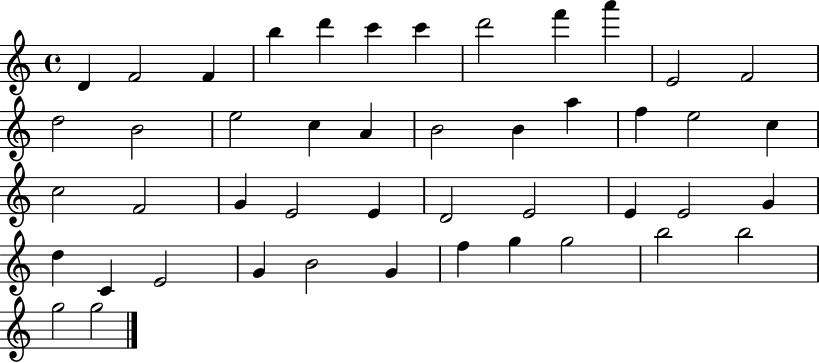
X:1
T:
M:C
L:1/8
K:C
D2 F4 F2 | b2 d'2 c'2 c'2 | d'4 f'2 a'2 | E4 F4 |
d4 B4 | e4 c2 A2 | B4 B2 a2 | f2 e4 c2 |
c4 F4 | G2 E4 E2 | D4 E4 | E2 E4 G2 |
d2 C2 E4 | G2 B4 G2 | f2 g2 g4 | b4 b4 |
g4 g4 |]